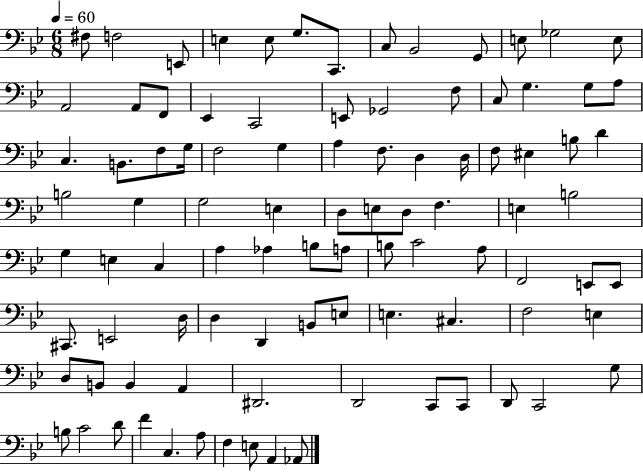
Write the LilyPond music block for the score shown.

{
  \clef bass
  \numericTimeSignature
  \time 6/8
  \key bes \major
  \tempo 4 = 60
  fis8 f2 e,8 | e4 e8 g8. c,8. | c8 bes,2 g,8 | e8 ges2 e8 | \break a,2 a,8 f,8 | ees,4 c,2 | e,8 ges,2 f8 | c8 g4. g8 a8 | \break c4. b,8. f8 g16 | f2 g4 | a4 f8. d4 d16 | f8 eis4 b8 d'4 | \break b2 g4 | g2 e4 | d8 e8 d8 f4. | e4 b2 | \break g4 e4 c4 | a4 aes4 b8 a8 | b8 c'2 a8 | f,2 e,8 e,8 | \break cis,8. e,2 d16 | d4 d,4 b,8 e8 | e4. cis4. | f2 e4 | \break d8 b,8 b,4 a,4 | dis,2. | d,2 c,8 c,8 | d,8 c,2 g8 | \break b8 c'2 d'8 | f'4 c4. a8 | f4 e8 a,4 aes,8 | \bar "|."
}